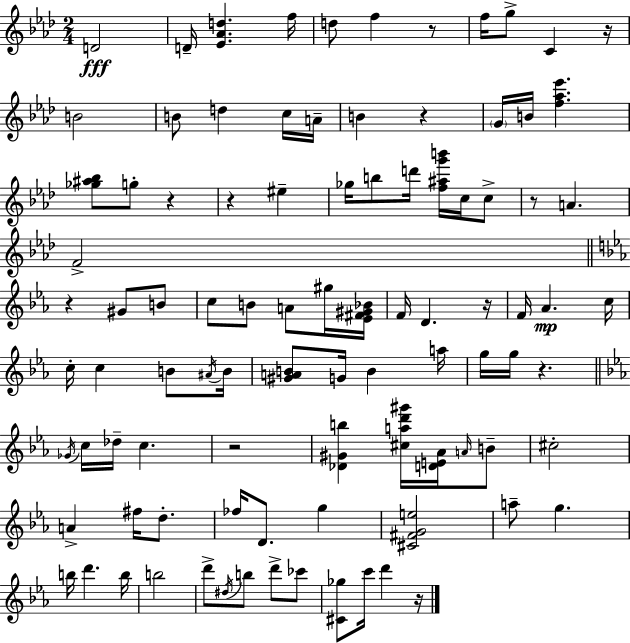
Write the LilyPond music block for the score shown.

{
  \clef treble
  \numericTimeSignature
  \time 2/4
  \key f \minor
  d'2\fff | d'16-- <ees' aes' d''>4. f''16 | d''8 f''4 r8 | f''16 g''8-> c'4 r16 | \break b'2 | b'8 d''4 c''16 a'16-- | b'4 r4 | \parenthesize g'16 b'16 <f'' aes'' ees'''>4. | \break <ges'' ais'' bes''>8 g''8-. r4 | r4 eis''4-- | ges''16 b''8 d'''16 <f'' ais'' g''' b'''>16 c''16 c''8-> | r8 a'4. | \break f'2-> | \bar "||" \break \key ees \major r4 gis'8 b'8 | c''8 b'8 a'8 gis''16 <ees' fis' gis' bes'>16 | f'16 d'4. r16 | f'16 aes'4.\mp c''16 | \break c''16-. c''4 b'8 \acciaccatura { ais'16 } b'16 | <gis' a' b'>8 g'16 b'4 a''16 | g''16 g''16 r4. | \bar "||" \break \key ees \major \acciaccatura { ges'16 } c''16 des''16-- c''4. | r2 | <des' gis' b''>4 <cis'' a'' d''' gis'''>16 <d' e' aes'>16 \grace { a'16 } b'8-- | cis''2-. | \break a'4-> fis''16 d''8.-. | fes''16 d'8. g''4 | <cis' fis' g' e''>2 | a''8-- g''4. | \break b''16 d'''4. b''16 | b''2 | d'''8-> \acciaccatura { dis''16 } b''8 d'''8-> ces'''8 | <cis' ges''>8 c'''16 d'''4 r16 | \break \bar "|."
}